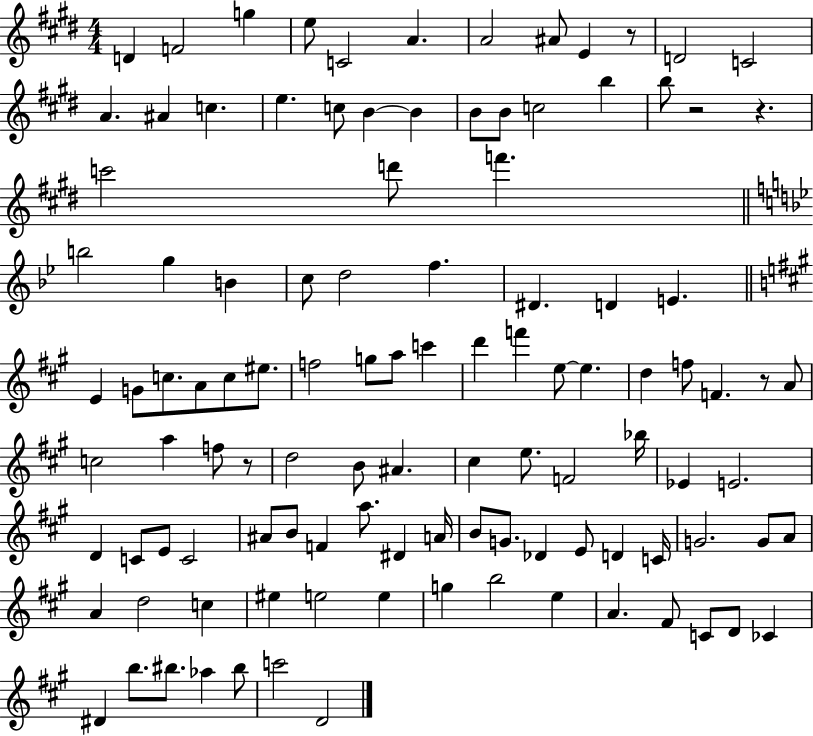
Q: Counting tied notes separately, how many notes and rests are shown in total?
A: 110